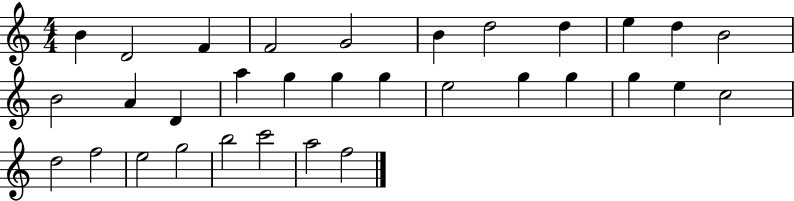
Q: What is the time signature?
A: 4/4